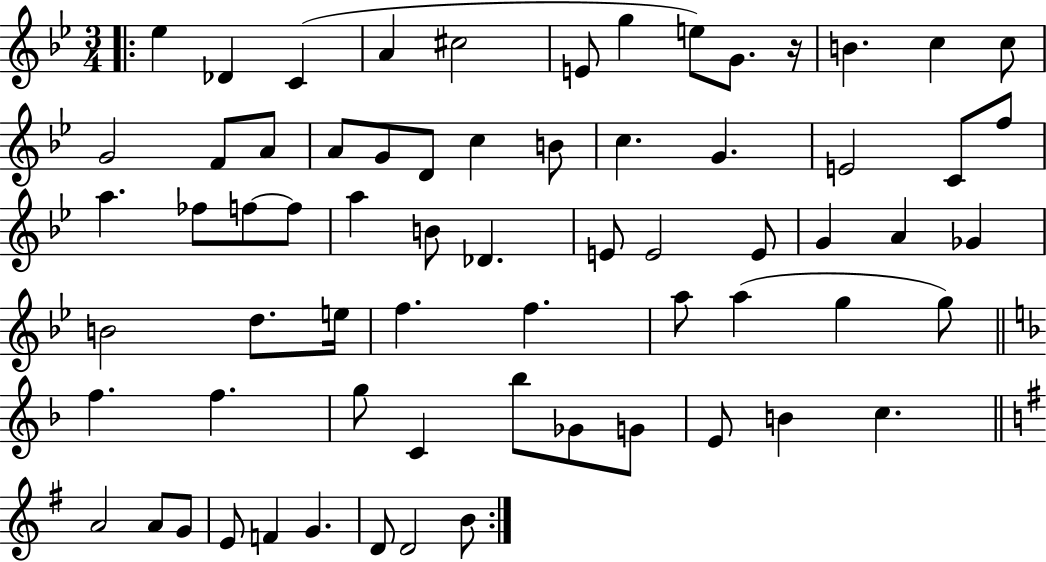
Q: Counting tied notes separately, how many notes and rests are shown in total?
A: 67